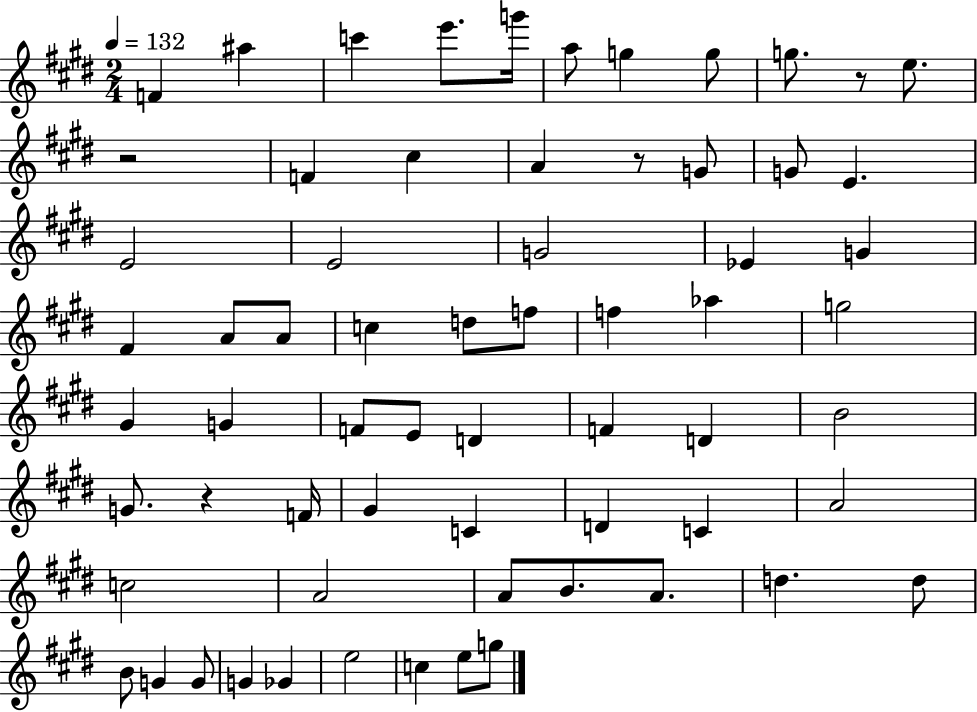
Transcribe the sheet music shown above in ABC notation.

X:1
T:
M:2/4
L:1/8
Q:1/4=132
K:E
=F2 ^a2 | =c'2 e'3/2 =g'/2 | a =g2 =g | =g3/2 z e3/2 |
z4 | =F2 c2 | A2 z =G | =G E3 |
E4 | E4 | =G4 | _E2 =G2 |
F2 A A | =c2 =d =f | =f2 _a2 | =g4 |
G2 =G2 | =F E =D2 | =F2 =D2 | B4 |
=G3/2 z2 =F/2 | G2 =C2 | =D2 =C2 | A4 |
=c4 | A4 | A B3/2 A3/2 | =d3 =d |
B =G2 =G | =G2 _G2 | e4 | =c2 e =g |]